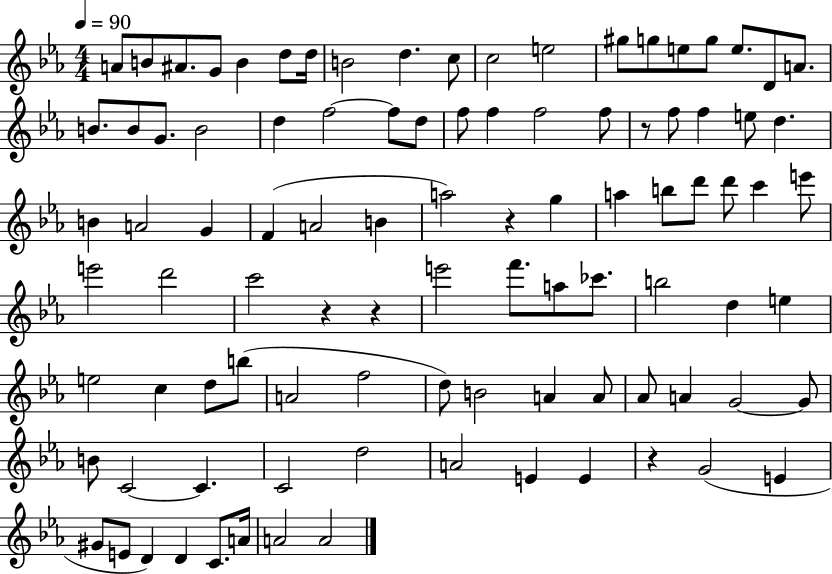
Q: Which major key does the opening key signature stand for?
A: Eb major